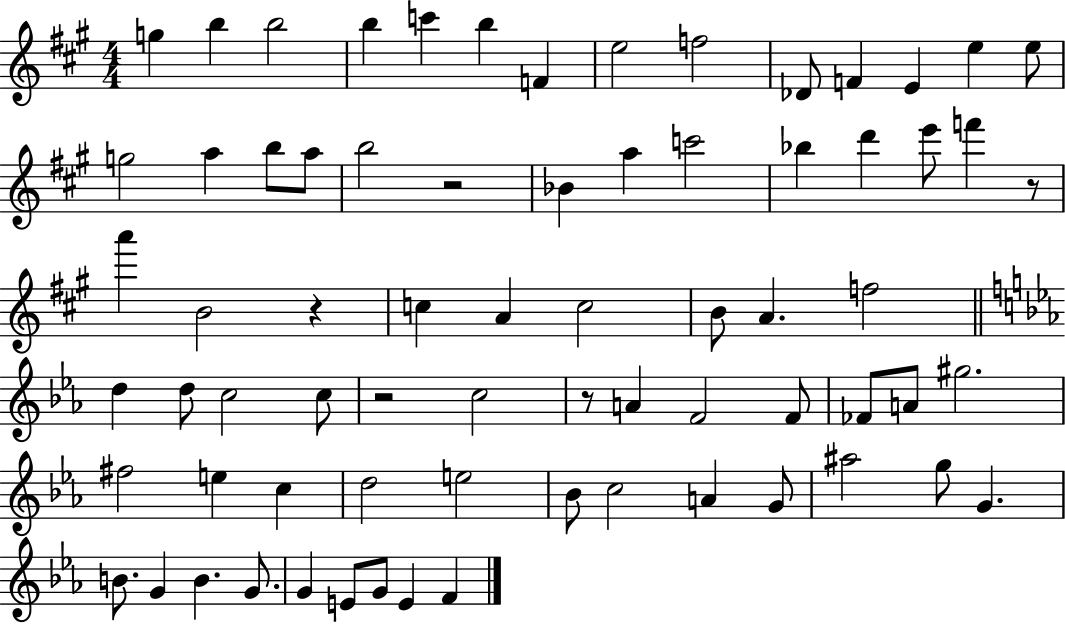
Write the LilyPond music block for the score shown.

{
  \clef treble
  \numericTimeSignature
  \time 4/4
  \key a \major
  g''4 b''4 b''2 | b''4 c'''4 b''4 f'4 | e''2 f''2 | des'8 f'4 e'4 e''4 e''8 | \break g''2 a''4 b''8 a''8 | b''2 r2 | bes'4 a''4 c'''2 | bes''4 d'''4 e'''8 f'''4 r8 | \break a'''4 b'2 r4 | c''4 a'4 c''2 | b'8 a'4. f''2 | \bar "||" \break \key c \minor d''4 d''8 c''2 c''8 | r2 c''2 | r8 a'4 f'2 f'8 | fes'8 a'8 gis''2. | \break fis''2 e''4 c''4 | d''2 e''2 | bes'8 c''2 a'4 g'8 | ais''2 g''8 g'4. | \break b'8. g'4 b'4. g'8. | g'4 e'8 g'8 e'4 f'4 | \bar "|."
}